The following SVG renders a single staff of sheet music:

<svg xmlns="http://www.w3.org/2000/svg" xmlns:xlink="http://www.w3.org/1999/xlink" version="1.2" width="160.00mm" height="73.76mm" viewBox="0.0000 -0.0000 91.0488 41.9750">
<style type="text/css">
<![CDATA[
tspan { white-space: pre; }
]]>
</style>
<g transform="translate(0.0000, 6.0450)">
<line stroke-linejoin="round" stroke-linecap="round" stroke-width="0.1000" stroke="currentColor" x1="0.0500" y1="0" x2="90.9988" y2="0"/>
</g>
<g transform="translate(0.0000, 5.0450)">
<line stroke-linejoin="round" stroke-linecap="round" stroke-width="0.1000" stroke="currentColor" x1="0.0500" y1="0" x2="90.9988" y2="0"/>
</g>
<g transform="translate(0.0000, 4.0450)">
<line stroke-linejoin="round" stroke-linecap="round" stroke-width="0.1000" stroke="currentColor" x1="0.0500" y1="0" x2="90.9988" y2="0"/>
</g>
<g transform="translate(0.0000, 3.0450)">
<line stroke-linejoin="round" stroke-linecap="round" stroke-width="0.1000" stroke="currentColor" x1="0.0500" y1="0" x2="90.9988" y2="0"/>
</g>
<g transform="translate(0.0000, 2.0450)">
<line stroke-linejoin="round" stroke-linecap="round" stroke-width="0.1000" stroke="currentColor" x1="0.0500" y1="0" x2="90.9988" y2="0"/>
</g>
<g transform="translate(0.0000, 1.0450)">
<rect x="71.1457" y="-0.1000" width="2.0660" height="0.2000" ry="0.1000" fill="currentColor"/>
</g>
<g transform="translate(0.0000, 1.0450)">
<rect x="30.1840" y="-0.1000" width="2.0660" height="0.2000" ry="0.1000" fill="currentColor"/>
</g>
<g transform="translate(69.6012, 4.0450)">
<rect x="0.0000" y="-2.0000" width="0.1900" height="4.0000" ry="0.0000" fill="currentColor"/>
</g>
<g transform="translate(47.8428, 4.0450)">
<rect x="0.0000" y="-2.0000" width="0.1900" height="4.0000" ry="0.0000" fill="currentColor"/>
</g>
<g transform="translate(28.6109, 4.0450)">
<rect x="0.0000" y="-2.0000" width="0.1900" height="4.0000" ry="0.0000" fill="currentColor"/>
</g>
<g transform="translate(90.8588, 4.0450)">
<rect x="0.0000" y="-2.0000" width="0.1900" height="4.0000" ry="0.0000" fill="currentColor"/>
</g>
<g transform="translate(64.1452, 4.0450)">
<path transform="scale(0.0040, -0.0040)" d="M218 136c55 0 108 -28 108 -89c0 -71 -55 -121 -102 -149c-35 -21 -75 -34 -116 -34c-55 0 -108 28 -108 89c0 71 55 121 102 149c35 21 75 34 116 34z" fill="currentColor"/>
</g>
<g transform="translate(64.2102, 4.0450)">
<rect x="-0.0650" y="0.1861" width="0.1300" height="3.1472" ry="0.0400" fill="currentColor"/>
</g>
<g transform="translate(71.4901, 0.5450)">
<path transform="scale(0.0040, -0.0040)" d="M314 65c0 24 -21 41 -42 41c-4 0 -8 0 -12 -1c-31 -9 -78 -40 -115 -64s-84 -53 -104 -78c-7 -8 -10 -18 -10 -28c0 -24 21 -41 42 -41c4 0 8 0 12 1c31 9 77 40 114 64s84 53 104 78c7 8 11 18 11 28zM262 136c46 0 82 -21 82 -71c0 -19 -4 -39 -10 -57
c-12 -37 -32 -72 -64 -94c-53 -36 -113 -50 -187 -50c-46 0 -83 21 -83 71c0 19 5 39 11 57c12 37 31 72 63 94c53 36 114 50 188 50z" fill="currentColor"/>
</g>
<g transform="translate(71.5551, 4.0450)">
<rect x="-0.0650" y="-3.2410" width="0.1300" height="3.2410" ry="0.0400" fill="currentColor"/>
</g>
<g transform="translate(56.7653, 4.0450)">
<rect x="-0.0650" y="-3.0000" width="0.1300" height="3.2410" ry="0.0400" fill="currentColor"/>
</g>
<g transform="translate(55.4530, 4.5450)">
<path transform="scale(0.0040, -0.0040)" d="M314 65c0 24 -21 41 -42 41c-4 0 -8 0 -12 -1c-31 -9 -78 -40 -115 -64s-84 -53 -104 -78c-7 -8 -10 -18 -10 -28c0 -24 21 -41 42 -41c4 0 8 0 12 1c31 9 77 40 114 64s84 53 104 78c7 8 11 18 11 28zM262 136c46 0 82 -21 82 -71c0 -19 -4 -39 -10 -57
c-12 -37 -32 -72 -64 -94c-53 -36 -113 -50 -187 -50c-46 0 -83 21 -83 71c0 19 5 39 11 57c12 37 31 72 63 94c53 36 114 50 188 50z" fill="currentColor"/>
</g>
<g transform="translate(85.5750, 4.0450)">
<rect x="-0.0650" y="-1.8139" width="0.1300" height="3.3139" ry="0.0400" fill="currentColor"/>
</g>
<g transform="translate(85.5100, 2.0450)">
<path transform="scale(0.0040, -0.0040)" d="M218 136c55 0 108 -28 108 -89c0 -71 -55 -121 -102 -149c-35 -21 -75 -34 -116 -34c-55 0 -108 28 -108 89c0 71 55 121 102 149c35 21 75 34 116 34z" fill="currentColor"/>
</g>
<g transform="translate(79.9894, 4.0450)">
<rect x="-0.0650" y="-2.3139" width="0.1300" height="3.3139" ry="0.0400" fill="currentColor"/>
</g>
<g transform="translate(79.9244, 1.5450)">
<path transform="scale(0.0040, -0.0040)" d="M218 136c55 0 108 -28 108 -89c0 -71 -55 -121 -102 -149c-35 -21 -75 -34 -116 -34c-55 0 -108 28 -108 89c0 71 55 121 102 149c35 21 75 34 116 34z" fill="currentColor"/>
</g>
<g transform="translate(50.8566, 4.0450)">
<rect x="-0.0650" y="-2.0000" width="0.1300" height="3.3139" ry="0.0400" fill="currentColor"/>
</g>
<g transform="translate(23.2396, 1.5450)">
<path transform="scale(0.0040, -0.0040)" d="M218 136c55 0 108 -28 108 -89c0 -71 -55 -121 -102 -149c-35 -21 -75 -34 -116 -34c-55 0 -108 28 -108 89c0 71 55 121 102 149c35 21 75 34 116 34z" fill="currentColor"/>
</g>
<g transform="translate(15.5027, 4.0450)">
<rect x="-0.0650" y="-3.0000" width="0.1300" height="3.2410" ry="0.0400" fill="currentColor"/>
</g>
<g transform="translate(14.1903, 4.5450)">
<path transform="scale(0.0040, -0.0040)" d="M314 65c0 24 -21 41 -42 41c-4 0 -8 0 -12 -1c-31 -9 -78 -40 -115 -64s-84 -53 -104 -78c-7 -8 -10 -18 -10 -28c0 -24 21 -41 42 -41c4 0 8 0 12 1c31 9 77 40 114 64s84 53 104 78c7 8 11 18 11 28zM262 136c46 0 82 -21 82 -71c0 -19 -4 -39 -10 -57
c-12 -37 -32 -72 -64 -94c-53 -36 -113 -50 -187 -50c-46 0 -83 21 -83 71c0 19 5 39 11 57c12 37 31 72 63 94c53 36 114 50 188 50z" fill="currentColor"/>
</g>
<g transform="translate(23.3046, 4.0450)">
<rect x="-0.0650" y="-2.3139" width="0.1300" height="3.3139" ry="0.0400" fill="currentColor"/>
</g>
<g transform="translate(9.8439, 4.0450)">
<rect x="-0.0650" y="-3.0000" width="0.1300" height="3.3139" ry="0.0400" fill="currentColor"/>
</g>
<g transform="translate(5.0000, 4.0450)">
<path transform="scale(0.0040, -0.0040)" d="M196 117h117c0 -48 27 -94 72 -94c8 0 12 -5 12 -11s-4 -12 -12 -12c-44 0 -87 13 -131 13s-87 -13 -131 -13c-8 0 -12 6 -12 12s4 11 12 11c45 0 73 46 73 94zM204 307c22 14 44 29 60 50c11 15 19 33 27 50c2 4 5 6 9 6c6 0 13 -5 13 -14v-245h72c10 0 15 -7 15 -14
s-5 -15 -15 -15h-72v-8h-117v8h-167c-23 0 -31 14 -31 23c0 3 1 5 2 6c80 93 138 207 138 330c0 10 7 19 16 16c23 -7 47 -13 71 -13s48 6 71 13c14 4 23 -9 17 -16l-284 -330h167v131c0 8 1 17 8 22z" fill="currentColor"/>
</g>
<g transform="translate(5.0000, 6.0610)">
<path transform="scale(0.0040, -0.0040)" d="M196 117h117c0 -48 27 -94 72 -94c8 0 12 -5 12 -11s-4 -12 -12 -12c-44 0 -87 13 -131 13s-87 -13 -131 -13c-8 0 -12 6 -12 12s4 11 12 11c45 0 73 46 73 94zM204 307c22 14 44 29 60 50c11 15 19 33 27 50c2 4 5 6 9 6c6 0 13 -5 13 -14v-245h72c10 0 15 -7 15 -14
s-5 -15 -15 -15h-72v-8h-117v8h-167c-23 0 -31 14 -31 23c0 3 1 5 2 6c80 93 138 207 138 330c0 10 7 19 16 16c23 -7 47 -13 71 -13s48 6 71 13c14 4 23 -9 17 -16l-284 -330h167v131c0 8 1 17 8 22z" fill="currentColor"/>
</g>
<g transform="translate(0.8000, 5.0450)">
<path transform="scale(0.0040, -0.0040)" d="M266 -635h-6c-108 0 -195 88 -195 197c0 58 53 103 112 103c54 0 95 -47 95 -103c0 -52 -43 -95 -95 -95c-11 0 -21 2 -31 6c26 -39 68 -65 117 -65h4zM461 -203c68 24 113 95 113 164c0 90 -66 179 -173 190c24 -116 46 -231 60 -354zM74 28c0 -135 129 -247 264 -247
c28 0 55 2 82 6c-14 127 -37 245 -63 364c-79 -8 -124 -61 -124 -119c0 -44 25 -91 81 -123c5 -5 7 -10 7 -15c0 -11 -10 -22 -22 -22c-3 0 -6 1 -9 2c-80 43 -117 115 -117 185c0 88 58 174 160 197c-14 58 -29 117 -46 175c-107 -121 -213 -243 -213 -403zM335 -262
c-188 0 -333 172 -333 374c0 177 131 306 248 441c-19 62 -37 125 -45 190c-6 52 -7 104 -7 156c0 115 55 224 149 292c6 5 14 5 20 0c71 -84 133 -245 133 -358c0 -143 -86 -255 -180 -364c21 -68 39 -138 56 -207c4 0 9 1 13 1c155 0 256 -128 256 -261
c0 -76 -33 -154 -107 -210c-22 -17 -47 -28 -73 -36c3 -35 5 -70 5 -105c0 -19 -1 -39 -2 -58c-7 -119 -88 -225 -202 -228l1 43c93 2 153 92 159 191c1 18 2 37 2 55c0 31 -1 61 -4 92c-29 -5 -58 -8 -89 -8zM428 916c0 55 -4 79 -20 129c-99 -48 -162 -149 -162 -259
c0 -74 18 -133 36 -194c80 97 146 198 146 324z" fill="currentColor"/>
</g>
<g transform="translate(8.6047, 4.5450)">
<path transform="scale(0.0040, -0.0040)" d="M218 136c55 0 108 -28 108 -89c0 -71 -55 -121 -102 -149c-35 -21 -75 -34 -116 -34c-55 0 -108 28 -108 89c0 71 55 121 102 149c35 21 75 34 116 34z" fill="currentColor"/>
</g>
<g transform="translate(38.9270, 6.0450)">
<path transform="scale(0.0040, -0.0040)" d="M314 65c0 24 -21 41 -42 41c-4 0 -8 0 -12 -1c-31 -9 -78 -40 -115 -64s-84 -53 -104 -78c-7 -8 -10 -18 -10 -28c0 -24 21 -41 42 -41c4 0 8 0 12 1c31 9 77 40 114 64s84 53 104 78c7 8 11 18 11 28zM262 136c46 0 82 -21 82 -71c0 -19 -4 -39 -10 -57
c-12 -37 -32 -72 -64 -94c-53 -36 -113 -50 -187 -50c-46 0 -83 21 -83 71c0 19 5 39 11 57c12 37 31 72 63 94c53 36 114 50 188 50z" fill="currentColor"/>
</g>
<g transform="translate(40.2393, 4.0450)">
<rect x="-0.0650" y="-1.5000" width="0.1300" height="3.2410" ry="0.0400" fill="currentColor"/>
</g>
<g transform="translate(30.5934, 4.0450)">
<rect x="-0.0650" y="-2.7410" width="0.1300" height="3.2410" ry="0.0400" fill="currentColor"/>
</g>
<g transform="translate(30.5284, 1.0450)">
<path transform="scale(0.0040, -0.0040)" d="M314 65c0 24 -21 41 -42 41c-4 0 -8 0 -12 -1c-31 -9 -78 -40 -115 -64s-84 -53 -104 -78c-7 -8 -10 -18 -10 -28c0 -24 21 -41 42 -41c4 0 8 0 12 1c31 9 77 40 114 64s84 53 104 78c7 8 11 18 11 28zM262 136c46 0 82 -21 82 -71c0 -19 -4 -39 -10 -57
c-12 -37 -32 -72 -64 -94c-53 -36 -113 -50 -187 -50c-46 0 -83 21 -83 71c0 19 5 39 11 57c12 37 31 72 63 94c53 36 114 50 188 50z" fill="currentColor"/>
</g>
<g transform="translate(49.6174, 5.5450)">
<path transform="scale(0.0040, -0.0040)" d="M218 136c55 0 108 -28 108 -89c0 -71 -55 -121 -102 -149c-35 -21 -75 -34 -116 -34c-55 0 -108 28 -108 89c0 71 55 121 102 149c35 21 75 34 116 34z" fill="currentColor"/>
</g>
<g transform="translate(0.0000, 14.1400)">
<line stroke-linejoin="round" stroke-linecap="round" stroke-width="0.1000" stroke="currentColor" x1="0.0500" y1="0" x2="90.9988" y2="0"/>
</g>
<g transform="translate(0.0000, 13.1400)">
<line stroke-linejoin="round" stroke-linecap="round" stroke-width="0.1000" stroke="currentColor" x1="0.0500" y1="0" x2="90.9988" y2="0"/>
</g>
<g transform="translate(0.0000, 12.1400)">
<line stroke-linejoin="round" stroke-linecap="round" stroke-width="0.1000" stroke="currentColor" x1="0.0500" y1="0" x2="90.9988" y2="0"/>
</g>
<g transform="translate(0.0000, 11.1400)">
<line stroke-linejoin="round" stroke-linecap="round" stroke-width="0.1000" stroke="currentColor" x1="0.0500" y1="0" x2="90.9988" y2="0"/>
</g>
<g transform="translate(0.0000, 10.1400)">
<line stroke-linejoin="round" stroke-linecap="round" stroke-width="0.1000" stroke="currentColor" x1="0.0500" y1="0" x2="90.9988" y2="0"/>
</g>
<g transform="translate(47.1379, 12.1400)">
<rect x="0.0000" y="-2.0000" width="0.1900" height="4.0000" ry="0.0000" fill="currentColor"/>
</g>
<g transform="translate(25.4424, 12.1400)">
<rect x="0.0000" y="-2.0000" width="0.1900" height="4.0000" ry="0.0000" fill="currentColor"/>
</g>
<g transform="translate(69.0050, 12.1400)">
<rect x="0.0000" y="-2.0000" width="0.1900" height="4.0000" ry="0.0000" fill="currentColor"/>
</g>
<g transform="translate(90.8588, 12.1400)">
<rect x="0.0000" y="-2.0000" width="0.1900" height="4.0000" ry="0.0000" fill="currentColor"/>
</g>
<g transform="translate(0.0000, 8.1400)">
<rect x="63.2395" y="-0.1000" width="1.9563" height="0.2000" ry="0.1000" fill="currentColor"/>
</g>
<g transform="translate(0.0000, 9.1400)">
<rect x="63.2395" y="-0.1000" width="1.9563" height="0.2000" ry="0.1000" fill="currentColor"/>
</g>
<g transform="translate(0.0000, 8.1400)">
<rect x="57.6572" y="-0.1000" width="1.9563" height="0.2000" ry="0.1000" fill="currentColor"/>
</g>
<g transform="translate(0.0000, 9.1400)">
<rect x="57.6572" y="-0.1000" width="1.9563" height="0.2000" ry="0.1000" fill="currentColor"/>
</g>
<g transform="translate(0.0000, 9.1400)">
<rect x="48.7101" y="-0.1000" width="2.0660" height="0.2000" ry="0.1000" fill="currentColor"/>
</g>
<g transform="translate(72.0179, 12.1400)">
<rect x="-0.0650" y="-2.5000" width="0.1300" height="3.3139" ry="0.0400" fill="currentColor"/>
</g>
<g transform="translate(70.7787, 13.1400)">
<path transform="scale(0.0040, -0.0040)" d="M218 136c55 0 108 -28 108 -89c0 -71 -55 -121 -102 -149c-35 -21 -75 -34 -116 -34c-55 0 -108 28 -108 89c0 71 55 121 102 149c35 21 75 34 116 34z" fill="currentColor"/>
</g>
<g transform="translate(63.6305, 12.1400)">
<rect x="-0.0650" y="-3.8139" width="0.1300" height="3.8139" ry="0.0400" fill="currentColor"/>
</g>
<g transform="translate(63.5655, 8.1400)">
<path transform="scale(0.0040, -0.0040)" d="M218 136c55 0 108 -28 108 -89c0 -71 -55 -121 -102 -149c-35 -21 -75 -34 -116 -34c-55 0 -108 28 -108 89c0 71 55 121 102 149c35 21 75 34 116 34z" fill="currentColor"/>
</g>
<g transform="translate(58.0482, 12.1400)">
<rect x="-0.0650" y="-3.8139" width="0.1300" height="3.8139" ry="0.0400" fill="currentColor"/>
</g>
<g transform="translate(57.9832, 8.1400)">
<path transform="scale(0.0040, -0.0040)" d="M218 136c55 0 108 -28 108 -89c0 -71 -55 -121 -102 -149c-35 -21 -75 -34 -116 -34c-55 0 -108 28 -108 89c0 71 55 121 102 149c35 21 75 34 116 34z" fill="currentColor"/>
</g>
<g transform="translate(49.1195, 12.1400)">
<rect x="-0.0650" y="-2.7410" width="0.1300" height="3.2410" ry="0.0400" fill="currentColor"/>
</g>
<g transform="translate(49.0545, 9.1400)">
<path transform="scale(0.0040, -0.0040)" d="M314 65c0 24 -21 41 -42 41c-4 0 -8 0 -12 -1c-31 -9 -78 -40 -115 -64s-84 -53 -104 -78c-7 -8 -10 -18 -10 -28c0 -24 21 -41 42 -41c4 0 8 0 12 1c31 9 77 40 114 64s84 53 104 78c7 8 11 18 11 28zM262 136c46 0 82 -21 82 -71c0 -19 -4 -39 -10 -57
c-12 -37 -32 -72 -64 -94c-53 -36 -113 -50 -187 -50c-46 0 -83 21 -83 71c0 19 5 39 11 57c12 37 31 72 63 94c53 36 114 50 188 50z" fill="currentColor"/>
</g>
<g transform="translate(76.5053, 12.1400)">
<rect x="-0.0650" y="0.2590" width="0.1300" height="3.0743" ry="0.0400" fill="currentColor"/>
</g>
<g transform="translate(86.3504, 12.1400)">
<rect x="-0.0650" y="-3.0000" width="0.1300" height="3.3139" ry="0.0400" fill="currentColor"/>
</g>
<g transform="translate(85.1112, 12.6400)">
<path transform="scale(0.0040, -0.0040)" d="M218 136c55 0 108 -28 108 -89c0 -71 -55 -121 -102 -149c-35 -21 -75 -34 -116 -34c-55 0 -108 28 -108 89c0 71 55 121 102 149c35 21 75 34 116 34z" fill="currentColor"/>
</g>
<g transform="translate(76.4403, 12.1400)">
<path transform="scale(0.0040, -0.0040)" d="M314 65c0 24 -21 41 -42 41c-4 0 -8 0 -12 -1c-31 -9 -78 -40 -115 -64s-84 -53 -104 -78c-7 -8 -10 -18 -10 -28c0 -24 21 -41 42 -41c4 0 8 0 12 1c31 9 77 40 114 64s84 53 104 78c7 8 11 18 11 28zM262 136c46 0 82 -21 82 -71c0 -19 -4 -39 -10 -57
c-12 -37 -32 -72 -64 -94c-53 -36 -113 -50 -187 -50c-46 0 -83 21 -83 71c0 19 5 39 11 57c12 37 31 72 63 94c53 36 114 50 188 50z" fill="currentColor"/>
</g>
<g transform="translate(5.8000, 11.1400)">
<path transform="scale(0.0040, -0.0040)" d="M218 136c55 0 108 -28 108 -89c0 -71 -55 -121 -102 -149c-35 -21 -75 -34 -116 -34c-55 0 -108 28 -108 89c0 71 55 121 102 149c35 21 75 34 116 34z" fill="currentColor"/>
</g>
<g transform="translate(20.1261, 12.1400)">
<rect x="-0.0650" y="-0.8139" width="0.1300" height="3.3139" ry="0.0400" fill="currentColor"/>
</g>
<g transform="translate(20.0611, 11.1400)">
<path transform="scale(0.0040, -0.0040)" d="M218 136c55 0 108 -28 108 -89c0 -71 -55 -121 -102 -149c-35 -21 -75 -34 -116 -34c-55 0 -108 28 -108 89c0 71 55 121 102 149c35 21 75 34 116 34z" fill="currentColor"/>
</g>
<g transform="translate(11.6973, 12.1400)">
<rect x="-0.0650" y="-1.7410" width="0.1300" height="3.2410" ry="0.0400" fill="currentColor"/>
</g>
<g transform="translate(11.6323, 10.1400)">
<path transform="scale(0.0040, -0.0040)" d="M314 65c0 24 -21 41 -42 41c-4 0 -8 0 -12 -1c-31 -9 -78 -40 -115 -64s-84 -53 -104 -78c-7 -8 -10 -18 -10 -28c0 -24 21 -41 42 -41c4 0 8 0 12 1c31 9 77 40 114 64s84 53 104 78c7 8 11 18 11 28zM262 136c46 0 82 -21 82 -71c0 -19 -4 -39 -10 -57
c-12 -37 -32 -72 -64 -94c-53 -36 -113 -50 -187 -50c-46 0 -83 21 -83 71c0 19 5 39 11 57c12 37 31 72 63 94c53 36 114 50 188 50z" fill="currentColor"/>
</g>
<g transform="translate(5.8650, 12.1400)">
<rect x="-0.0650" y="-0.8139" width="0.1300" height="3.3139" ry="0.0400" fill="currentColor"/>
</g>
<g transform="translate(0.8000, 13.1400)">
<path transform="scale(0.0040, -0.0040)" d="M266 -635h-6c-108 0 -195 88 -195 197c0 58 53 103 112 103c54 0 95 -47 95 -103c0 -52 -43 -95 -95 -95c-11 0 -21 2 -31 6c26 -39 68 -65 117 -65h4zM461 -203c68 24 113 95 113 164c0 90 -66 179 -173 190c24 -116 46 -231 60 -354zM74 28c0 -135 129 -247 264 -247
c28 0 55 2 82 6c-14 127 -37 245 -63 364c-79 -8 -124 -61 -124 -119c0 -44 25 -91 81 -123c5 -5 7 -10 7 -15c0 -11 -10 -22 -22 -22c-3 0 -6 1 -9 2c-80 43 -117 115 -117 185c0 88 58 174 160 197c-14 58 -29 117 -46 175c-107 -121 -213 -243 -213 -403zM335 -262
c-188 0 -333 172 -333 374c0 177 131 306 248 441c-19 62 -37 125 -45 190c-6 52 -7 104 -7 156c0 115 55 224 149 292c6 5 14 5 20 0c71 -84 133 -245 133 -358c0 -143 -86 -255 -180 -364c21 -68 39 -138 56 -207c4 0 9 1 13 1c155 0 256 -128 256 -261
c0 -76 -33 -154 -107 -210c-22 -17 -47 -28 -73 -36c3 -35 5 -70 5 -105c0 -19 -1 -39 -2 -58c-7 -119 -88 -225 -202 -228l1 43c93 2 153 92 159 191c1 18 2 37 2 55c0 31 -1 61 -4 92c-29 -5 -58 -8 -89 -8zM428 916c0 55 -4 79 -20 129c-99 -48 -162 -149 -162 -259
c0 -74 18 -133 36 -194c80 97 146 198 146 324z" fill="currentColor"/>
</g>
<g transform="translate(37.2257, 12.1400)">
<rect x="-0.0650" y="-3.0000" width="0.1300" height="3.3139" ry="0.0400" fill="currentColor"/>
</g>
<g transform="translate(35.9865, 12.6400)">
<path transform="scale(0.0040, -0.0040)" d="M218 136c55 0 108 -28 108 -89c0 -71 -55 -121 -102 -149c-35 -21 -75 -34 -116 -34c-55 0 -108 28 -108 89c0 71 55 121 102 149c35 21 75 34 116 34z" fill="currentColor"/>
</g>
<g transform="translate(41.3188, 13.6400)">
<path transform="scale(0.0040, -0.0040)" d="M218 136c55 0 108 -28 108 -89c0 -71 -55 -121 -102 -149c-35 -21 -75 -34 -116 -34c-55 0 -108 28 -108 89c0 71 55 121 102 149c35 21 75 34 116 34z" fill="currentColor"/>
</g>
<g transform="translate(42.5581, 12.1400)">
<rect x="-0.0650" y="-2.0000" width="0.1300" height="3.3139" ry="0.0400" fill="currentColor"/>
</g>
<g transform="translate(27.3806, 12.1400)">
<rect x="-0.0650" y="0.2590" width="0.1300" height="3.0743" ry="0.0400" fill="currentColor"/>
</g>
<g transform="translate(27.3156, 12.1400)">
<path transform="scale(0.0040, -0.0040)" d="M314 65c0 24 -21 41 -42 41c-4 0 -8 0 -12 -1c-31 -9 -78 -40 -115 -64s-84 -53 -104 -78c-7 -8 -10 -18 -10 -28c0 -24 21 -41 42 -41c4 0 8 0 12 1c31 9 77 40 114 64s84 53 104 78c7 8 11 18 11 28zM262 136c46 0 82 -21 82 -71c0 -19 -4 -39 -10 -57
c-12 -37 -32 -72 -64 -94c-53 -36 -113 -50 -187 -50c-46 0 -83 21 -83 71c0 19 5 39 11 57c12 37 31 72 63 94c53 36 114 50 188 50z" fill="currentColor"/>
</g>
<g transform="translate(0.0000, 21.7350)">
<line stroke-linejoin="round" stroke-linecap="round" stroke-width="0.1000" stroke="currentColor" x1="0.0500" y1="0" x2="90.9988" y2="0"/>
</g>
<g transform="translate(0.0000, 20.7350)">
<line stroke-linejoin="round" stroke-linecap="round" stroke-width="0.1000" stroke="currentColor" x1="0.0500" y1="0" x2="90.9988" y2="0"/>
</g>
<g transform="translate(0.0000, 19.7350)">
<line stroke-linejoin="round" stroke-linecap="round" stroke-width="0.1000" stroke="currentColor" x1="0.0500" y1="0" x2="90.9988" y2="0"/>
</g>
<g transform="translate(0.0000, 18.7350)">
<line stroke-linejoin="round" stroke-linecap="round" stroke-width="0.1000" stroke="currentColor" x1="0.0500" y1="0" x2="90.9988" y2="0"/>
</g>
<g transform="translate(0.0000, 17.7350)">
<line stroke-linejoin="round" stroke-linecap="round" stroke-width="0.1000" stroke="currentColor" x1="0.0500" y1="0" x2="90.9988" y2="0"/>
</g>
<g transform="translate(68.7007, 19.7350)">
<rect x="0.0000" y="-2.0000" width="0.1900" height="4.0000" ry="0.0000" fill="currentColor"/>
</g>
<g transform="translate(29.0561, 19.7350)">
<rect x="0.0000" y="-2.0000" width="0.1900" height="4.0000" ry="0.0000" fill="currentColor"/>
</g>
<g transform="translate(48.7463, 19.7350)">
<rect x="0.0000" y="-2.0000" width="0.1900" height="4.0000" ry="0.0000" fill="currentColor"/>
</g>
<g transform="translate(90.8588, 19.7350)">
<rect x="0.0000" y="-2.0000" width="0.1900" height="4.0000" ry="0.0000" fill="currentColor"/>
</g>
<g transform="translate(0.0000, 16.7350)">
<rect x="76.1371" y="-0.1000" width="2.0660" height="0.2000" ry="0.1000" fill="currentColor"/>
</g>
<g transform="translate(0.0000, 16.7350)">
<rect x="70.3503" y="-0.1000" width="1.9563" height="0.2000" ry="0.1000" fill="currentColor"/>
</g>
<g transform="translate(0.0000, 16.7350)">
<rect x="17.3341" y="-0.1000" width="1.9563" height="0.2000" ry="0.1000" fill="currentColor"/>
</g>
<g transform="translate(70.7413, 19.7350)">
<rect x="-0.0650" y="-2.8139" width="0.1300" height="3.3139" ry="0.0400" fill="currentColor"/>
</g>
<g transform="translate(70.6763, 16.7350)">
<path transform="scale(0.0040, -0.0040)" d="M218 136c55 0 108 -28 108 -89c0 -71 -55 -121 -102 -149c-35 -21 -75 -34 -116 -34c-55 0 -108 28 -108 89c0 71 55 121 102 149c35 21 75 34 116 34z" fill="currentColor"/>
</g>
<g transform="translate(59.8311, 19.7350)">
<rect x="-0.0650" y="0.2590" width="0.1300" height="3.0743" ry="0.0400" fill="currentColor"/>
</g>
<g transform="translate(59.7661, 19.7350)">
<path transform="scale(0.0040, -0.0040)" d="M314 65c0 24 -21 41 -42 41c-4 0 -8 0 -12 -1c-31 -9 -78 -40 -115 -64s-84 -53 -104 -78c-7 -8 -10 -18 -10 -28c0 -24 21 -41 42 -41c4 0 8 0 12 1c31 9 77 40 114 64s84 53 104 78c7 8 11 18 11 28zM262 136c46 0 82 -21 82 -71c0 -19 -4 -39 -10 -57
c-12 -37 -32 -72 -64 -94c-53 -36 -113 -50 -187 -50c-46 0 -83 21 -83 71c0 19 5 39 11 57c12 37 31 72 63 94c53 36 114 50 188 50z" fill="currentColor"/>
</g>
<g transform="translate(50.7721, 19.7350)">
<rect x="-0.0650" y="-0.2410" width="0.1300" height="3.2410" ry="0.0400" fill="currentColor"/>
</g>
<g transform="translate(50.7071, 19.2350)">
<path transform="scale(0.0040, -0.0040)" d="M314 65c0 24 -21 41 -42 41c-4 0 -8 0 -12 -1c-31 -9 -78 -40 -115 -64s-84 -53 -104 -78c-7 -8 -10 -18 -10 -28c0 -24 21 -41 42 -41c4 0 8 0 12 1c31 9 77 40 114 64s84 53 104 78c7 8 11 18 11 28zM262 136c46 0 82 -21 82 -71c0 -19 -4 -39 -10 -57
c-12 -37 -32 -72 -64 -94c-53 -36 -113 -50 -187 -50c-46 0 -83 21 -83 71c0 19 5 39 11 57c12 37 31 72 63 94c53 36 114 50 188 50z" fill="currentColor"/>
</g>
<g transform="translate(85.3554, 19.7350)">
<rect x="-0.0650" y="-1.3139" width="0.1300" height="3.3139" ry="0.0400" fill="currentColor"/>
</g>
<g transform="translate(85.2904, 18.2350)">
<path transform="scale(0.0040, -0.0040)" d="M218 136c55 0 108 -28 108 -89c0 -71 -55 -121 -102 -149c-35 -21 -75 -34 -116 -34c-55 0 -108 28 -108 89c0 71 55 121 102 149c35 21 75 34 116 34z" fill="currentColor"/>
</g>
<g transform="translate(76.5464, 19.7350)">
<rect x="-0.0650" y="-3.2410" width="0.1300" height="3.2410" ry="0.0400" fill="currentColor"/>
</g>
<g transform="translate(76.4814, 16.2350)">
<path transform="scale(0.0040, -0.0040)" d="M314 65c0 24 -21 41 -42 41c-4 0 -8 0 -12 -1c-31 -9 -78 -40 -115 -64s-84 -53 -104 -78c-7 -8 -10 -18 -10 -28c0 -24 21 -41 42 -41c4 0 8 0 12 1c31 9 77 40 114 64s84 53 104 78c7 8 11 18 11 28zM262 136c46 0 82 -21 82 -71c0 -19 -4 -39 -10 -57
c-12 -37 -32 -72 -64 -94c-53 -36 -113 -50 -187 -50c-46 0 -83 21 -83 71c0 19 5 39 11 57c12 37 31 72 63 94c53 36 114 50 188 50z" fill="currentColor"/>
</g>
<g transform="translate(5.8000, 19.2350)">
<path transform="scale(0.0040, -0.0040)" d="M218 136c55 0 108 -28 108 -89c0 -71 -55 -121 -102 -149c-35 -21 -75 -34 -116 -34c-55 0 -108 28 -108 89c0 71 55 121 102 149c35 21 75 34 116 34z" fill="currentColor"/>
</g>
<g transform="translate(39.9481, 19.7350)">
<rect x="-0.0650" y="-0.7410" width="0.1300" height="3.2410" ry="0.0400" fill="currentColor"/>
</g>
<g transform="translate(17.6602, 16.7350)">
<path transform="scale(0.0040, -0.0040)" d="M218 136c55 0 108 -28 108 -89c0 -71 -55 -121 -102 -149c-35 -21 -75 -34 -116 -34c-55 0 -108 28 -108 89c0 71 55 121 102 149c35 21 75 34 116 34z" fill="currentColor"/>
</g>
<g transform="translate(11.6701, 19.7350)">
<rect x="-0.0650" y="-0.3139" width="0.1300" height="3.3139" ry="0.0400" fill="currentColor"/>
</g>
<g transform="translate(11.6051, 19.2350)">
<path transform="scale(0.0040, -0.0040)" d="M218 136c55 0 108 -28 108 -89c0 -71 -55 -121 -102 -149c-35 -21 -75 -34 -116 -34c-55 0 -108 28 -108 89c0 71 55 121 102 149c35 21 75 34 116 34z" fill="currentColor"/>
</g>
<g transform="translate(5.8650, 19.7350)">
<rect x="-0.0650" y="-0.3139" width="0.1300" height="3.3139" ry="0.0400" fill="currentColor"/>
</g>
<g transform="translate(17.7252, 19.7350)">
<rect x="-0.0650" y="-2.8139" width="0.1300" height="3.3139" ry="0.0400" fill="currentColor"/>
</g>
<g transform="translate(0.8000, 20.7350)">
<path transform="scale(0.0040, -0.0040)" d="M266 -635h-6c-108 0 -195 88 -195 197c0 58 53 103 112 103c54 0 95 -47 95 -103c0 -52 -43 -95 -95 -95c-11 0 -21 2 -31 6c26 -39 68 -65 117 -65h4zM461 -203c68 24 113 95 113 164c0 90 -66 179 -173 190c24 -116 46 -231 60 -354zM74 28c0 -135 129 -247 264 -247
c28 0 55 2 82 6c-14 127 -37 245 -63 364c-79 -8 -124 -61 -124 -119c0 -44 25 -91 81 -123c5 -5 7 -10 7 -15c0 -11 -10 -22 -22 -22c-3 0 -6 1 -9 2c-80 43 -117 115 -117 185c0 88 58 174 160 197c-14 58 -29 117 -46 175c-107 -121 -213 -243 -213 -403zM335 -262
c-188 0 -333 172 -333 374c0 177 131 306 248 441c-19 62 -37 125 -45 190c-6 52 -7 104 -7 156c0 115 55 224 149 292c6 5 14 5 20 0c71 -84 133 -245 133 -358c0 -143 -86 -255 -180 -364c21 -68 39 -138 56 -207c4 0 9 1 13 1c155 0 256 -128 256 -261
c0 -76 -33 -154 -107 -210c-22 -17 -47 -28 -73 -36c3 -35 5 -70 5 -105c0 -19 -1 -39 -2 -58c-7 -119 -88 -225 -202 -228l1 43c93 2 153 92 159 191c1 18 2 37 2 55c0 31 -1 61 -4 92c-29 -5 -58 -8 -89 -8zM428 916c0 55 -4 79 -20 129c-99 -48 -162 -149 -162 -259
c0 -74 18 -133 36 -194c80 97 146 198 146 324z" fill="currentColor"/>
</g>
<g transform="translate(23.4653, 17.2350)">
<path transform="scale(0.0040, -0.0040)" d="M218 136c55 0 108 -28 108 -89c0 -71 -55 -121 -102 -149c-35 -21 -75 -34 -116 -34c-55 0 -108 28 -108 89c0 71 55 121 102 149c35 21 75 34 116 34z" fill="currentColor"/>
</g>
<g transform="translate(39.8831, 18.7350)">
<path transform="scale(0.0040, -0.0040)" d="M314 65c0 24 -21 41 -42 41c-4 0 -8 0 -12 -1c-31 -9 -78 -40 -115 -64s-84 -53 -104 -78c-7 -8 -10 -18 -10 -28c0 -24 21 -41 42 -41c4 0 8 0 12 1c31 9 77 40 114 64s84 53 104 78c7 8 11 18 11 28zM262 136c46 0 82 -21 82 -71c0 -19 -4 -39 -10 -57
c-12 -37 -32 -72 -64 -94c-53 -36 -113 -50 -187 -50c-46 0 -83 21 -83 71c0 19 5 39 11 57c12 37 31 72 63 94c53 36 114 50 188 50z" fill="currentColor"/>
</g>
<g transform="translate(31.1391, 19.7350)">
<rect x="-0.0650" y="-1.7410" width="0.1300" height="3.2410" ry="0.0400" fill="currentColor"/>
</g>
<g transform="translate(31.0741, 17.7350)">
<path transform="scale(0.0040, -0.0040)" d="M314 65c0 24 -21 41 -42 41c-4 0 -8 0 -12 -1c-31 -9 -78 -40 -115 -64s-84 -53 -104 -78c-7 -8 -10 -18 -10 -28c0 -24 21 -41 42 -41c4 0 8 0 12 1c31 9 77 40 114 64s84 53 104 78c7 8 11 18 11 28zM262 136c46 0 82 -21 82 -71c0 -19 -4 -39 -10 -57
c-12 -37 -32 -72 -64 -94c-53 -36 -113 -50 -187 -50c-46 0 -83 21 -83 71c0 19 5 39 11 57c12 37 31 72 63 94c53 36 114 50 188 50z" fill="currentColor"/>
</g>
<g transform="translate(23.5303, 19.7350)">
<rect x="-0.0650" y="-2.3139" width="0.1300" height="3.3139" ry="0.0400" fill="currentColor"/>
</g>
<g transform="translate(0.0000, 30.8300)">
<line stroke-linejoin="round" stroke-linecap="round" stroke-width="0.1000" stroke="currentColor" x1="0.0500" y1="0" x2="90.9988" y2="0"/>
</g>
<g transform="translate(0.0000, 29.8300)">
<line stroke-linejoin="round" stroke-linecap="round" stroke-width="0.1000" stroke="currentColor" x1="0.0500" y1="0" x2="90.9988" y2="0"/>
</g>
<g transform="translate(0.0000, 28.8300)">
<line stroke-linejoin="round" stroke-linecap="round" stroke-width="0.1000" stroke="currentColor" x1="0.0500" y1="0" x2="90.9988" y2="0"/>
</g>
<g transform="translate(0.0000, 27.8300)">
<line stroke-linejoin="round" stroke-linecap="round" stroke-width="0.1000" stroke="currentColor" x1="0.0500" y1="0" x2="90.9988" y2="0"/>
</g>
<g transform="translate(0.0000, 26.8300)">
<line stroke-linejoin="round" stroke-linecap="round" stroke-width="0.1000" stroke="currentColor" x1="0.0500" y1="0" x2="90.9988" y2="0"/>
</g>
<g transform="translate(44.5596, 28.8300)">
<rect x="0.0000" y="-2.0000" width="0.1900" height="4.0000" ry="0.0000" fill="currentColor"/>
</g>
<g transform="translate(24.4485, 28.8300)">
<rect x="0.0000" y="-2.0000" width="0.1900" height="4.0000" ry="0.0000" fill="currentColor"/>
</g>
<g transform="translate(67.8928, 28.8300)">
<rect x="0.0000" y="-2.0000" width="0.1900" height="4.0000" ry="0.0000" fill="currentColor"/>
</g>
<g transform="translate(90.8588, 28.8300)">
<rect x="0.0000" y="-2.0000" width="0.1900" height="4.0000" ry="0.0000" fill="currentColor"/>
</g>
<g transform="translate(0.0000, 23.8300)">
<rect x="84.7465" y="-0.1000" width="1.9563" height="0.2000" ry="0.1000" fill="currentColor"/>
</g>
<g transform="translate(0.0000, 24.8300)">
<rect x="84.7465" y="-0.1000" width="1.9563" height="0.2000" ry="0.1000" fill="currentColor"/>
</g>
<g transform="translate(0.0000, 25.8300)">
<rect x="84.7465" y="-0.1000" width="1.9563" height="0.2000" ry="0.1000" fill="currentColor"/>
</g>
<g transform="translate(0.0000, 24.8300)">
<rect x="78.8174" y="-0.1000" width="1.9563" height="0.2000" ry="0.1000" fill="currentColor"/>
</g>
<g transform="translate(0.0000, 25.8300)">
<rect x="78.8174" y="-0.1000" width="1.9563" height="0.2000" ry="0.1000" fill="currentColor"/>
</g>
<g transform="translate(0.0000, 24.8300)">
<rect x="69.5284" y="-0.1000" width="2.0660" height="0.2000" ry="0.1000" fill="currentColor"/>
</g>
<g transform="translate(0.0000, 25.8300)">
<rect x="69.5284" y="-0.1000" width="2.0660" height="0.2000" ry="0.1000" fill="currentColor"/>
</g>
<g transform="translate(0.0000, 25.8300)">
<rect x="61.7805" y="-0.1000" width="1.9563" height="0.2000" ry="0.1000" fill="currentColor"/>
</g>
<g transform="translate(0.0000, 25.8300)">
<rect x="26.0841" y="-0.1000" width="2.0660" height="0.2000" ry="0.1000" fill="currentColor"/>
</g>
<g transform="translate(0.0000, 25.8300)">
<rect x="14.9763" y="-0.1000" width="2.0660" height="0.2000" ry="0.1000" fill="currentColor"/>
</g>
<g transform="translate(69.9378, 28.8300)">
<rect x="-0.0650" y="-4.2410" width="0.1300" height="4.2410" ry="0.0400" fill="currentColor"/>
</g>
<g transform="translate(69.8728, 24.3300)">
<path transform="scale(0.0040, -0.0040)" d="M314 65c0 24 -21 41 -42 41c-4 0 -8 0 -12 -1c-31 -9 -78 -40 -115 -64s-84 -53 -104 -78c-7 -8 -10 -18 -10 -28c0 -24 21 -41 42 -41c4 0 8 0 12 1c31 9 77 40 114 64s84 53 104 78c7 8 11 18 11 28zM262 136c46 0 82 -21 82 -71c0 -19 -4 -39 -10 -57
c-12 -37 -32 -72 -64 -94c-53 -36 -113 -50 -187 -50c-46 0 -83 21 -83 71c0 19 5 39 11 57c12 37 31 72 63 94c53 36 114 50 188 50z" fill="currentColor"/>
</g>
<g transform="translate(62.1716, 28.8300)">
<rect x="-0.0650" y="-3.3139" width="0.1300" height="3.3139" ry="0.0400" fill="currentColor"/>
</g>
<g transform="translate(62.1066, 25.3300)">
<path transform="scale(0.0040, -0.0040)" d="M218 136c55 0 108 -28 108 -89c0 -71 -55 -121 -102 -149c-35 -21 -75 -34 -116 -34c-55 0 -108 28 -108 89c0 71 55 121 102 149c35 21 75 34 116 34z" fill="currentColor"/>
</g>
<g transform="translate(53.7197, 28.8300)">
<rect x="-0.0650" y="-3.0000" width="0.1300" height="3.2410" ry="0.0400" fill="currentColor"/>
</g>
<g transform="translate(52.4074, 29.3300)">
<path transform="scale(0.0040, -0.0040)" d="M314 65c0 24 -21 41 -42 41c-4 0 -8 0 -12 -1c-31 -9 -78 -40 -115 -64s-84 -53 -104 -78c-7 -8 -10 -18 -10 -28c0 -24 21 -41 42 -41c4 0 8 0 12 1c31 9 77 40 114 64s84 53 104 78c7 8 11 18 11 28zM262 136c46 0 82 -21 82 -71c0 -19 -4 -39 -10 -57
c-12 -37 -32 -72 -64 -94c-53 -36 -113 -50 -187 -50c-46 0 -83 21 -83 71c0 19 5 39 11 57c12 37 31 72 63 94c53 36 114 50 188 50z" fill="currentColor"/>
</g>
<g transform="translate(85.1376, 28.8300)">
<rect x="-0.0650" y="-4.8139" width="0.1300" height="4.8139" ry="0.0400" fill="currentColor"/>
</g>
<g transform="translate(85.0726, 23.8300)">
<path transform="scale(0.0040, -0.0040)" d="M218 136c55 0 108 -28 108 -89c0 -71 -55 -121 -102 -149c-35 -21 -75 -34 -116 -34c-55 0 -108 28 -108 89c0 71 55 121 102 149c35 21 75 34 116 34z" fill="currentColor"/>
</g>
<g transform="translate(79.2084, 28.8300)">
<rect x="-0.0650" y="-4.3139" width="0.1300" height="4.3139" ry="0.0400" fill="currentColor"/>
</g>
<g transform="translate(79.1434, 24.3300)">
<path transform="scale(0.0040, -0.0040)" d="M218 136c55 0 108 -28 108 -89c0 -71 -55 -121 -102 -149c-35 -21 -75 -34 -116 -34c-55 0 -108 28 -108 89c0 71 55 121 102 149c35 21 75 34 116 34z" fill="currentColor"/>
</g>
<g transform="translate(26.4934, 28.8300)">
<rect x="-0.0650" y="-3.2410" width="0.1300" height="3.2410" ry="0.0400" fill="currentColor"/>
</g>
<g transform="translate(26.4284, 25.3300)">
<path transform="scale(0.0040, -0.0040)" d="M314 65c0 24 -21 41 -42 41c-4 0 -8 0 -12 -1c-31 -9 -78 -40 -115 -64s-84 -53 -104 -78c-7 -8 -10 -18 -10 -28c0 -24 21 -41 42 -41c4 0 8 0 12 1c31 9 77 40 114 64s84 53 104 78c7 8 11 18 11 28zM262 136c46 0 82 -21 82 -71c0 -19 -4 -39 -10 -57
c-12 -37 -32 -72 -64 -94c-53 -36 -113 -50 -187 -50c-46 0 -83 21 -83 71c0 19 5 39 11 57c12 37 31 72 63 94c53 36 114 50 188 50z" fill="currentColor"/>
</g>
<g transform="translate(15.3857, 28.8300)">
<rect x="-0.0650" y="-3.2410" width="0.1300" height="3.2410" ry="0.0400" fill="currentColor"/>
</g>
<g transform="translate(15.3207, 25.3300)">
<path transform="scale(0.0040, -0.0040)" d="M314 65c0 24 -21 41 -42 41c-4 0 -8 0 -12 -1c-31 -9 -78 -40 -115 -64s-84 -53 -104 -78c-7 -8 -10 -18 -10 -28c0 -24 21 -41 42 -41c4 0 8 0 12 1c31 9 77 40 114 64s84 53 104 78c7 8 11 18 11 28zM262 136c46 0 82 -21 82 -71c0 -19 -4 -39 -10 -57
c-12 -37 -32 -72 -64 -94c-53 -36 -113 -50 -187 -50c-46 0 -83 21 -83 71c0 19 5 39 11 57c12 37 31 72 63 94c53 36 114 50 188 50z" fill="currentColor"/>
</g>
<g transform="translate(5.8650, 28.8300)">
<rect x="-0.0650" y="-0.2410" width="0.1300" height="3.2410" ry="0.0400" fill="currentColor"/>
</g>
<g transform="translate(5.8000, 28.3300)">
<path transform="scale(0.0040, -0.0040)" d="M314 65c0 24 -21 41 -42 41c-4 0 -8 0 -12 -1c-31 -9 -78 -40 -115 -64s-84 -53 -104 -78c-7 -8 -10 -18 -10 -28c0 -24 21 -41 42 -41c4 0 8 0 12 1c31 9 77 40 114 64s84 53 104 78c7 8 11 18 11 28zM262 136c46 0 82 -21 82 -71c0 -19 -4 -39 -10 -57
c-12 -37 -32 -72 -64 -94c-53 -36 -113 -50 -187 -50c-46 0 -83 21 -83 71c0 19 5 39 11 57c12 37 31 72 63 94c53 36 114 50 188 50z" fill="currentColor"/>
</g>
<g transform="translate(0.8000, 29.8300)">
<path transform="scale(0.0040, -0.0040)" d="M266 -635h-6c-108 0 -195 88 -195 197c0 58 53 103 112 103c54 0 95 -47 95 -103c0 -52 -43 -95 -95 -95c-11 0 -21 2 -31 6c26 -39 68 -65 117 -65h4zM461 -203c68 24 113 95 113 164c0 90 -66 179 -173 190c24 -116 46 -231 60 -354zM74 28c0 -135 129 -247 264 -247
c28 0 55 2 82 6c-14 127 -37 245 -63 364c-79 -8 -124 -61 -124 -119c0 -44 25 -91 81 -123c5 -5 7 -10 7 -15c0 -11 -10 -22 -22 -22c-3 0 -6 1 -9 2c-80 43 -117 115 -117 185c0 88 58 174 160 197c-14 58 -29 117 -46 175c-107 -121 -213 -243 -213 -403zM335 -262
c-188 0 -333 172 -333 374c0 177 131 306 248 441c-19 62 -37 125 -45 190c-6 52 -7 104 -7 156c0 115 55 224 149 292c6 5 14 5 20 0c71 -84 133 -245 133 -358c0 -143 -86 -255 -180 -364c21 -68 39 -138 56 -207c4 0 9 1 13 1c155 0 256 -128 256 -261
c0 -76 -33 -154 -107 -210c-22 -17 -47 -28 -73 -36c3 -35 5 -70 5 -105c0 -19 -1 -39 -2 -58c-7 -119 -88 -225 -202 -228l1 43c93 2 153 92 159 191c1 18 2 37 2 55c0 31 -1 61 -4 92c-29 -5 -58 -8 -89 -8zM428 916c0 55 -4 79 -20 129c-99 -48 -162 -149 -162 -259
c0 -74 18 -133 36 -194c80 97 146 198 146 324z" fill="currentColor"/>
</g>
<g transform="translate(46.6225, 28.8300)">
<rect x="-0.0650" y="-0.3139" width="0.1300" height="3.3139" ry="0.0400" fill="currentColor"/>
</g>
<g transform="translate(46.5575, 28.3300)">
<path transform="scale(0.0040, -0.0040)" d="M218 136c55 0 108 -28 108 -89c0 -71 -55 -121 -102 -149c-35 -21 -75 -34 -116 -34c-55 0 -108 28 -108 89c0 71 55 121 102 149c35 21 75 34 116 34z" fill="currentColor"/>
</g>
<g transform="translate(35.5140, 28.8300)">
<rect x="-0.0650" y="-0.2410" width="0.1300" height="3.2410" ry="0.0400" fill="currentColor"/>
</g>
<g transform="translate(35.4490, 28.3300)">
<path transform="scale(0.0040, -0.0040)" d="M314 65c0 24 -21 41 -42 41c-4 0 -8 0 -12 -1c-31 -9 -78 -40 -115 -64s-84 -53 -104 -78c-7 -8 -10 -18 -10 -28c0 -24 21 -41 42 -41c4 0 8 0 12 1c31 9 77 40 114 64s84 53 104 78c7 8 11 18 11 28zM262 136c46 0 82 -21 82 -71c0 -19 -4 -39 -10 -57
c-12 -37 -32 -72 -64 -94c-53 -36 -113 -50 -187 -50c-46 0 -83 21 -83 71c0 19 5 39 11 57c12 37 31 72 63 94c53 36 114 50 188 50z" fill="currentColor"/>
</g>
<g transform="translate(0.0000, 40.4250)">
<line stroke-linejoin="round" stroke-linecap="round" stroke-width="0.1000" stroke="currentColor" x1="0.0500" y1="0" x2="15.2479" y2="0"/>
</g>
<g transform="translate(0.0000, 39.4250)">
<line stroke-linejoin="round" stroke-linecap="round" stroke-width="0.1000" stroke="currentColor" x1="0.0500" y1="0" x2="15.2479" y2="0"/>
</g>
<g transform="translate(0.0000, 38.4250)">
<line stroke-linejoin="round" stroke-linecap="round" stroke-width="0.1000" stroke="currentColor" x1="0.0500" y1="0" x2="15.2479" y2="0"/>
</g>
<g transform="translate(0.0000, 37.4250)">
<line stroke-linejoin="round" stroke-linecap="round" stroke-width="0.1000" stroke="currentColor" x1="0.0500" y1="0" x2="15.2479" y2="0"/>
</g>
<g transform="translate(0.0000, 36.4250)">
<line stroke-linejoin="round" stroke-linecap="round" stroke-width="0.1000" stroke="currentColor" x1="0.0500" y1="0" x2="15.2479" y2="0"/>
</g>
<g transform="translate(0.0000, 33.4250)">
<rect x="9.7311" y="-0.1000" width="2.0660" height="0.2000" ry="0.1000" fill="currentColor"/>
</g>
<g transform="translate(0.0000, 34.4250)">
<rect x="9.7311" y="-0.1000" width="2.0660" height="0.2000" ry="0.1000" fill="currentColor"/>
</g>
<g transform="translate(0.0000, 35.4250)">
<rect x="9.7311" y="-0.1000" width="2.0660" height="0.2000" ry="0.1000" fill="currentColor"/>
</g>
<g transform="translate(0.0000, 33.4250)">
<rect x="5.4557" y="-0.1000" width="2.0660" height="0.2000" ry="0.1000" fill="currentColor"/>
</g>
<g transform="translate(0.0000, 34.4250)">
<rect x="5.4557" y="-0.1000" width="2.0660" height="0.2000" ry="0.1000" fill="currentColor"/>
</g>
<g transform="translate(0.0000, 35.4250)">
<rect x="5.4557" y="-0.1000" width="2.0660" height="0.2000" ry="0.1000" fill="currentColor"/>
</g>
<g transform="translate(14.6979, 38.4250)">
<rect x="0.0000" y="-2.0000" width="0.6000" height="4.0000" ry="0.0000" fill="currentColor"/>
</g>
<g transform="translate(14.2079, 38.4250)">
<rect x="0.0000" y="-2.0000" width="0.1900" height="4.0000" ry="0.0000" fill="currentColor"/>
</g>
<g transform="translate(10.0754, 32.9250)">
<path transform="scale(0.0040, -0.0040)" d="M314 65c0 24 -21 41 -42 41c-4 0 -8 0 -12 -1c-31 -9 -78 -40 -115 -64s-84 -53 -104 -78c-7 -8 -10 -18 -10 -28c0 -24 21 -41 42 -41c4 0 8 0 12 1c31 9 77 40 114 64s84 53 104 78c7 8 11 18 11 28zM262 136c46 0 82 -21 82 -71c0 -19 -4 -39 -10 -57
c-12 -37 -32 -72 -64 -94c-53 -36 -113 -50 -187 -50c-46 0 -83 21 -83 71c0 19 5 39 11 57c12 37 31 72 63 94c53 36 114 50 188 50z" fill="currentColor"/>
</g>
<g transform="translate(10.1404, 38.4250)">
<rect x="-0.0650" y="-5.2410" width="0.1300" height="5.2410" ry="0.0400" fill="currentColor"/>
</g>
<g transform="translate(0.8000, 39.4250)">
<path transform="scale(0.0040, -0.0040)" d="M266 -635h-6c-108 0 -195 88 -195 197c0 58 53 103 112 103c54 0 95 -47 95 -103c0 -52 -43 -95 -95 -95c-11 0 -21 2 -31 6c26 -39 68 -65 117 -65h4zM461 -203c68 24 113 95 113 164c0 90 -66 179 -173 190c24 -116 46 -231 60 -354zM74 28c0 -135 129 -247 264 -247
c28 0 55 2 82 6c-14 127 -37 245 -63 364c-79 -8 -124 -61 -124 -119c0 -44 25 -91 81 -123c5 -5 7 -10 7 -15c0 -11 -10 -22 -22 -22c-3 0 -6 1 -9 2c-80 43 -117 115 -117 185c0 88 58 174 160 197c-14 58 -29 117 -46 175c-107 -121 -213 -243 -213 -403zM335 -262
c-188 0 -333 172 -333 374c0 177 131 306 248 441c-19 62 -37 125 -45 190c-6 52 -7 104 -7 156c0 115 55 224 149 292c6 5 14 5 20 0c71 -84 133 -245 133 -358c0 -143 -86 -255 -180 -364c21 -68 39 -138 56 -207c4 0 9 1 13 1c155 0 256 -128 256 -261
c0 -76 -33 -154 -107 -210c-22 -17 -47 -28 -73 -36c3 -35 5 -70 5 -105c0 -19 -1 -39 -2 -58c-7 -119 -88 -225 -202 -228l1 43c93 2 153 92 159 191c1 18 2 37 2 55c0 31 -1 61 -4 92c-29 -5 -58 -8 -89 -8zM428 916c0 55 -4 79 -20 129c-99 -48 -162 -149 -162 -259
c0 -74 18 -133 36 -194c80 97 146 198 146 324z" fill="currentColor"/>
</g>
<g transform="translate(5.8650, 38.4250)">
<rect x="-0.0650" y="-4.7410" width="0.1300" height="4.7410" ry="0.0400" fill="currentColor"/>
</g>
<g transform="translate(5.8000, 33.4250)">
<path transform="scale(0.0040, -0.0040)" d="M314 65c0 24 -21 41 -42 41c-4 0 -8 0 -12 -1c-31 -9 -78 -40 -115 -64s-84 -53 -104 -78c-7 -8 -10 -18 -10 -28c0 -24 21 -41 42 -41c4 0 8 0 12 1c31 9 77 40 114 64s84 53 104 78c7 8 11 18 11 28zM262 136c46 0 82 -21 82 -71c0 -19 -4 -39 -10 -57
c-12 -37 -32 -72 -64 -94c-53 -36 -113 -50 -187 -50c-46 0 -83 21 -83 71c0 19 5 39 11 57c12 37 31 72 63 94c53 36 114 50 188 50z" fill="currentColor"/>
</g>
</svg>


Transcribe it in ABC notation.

X:1
T:
M:4/4
L:1/8
K:C
A2 A4 g2 | a4 E4 | F2 A4 B2 | b4 g2 f2 |
d2 f4 d2 | B4 A2 F2 | a4 c'2 c'2 | G2 B4 A2 |
c2 c2 a2 g2 | f4 d4 | c4 B4 | a2 b4 e2 |
c4 b4 | b4 c4 | c2 A4 b2 | d'4 d'2 e'2 |
e'4 f'4 |]